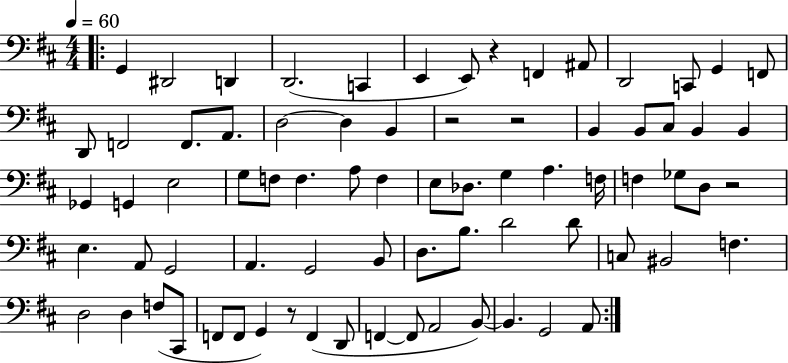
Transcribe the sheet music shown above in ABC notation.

X:1
T:
M:4/4
L:1/8
Q:1/4=60
K:D clef=bass
|: G,,2 ^D,,4 =D,,2 | (D,,6 =C,,2 | E,,2 E,,) z2 =F,,2 ^A,, | D,,4 =C,, G,,2 =F,, |
D,, =F,,4 =F,,3/2 A,,3/2 | D,4- D,2 B,,2 | z4 z4 | B,,2 B,, C, B,,2 B,,2 |
_G,,2 =G,,2 E,4 | G, =F, =F,3 A, =F,2 | E, _D,3/2 G,2 A,3 =F,/2 | =F,2 _G, D, z4 |
E,3 A,, G,,4 | A,,3 G,,4 B,, | D,3/2 B,3/2 D4 D | =C, ^B,,4 =F,3 |
D,4 D,2 (=F, C,, | =F,, =F,, G,,2) z (=F,,2 D,, | =F,,2- =F,, A,,4 B,,-) | B,,3 G,,4 A,, :|